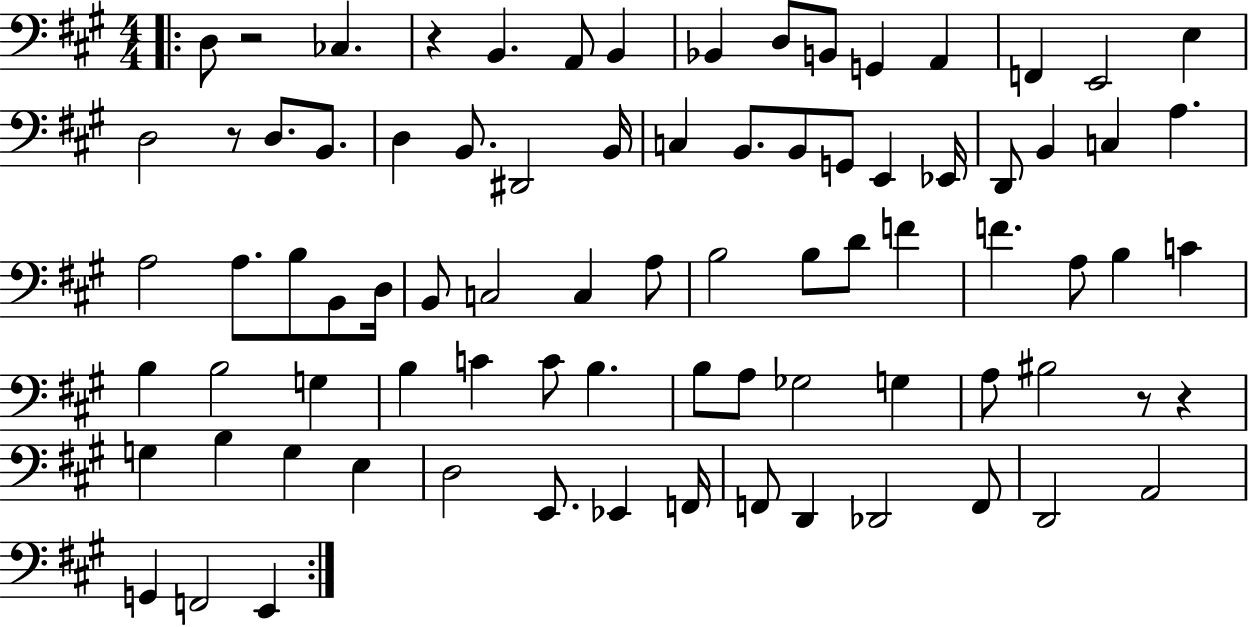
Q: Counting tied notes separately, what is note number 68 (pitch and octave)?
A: F2